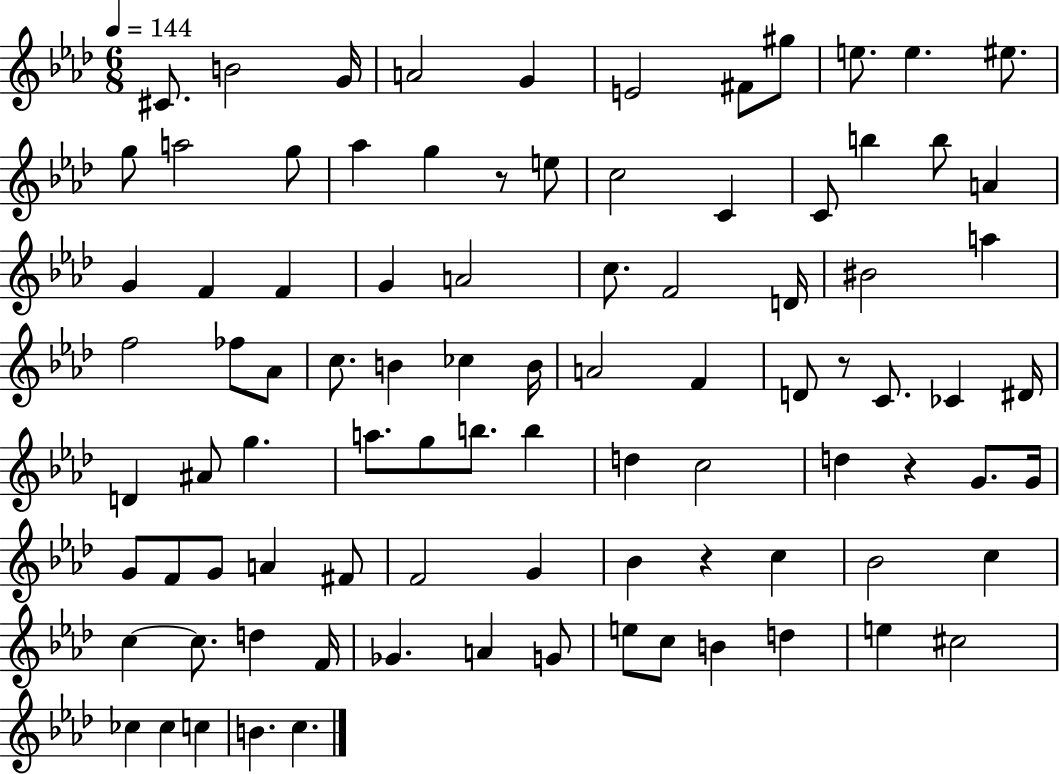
{
  \clef treble
  \numericTimeSignature
  \time 6/8
  \key aes \major
  \tempo 4 = 144
  cis'8. b'2 g'16 | a'2 g'4 | e'2 fis'8 gis''8 | e''8. e''4. eis''8. | \break g''8 a''2 g''8 | aes''4 g''4 r8 e''8 | c''2 c'4 | c'8 b''4 b''8 a'4 | \break g'4 f'4 f'4 | g'4 a'2 | c''8. f'2 d'16 | bis'2 a''4 | \break f''2 fes''8 aes'8 | c''8. b'4 ces''4 b'16 | a'2 f'4 | d'8 r8 c'8. ces'4 dis'16 | \break d'4 ais'8 g''4. | a''8. g''8 b''8. b''4 | d''4 c''2 | d''4 r4 g'8. g'16 | \break g'8 f'8 g'8 a'4 fis'8 | f'2 g'4 | bes'4 r4 c''4 | bes'2 c''4 | \break c''4~ c''8. d''4 f'16 | ges'4. a'4 g'8 | e''8 c''8 b'4 d''4 | e''4 cis''2 | \break ces''4 ces''4 c''4 | b'4. c''4. | \bar "|."
}